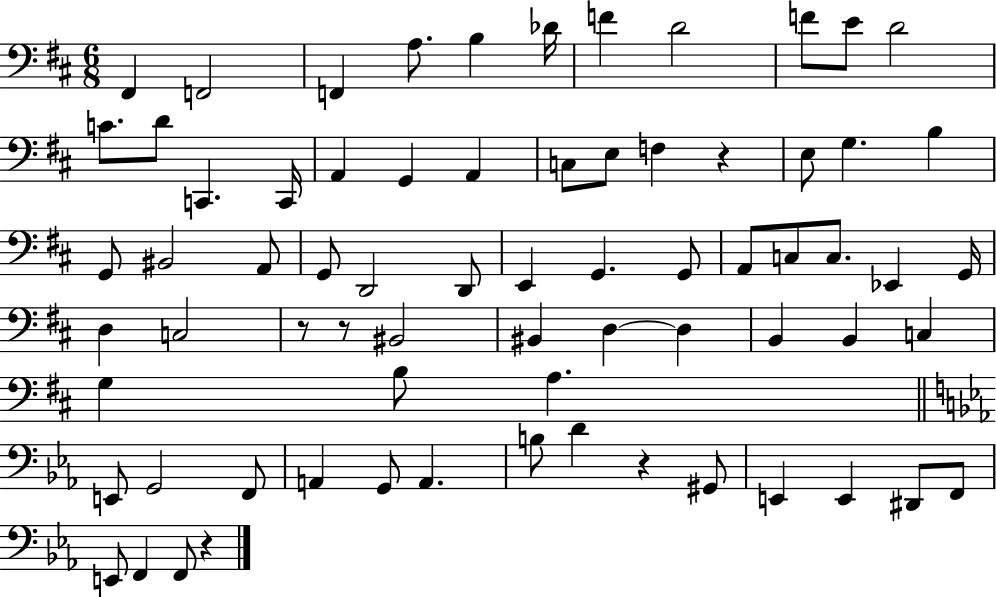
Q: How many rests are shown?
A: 5